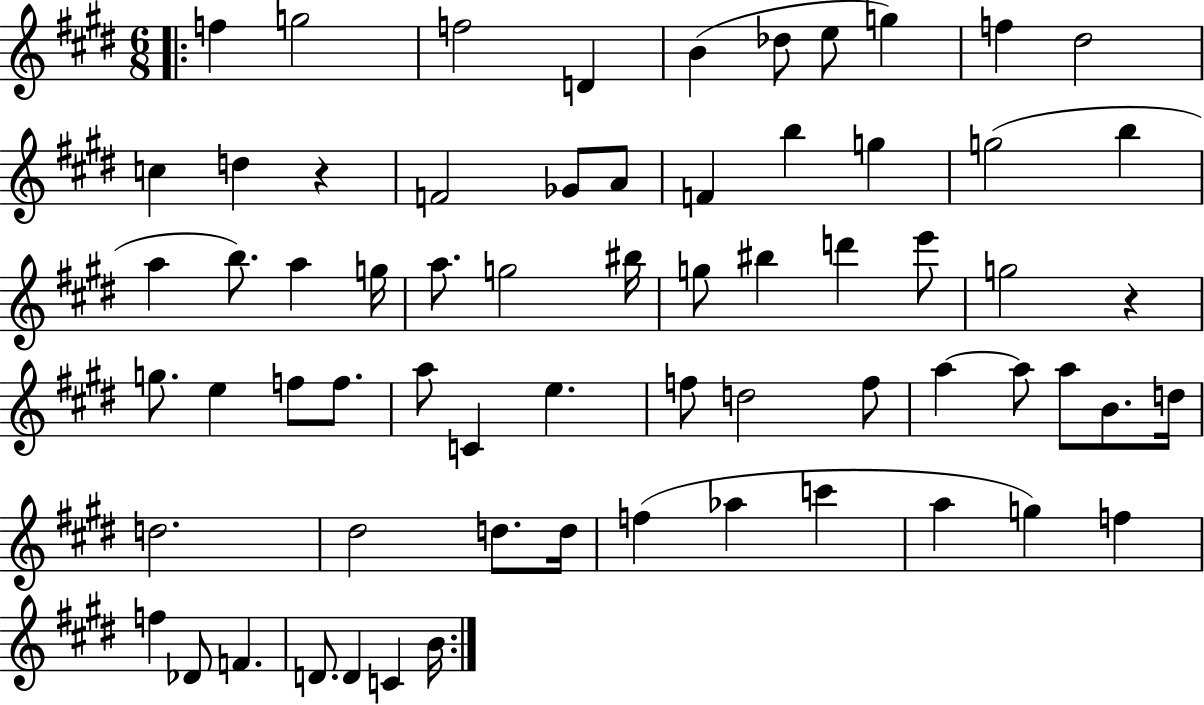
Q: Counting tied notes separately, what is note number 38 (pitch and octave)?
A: C4